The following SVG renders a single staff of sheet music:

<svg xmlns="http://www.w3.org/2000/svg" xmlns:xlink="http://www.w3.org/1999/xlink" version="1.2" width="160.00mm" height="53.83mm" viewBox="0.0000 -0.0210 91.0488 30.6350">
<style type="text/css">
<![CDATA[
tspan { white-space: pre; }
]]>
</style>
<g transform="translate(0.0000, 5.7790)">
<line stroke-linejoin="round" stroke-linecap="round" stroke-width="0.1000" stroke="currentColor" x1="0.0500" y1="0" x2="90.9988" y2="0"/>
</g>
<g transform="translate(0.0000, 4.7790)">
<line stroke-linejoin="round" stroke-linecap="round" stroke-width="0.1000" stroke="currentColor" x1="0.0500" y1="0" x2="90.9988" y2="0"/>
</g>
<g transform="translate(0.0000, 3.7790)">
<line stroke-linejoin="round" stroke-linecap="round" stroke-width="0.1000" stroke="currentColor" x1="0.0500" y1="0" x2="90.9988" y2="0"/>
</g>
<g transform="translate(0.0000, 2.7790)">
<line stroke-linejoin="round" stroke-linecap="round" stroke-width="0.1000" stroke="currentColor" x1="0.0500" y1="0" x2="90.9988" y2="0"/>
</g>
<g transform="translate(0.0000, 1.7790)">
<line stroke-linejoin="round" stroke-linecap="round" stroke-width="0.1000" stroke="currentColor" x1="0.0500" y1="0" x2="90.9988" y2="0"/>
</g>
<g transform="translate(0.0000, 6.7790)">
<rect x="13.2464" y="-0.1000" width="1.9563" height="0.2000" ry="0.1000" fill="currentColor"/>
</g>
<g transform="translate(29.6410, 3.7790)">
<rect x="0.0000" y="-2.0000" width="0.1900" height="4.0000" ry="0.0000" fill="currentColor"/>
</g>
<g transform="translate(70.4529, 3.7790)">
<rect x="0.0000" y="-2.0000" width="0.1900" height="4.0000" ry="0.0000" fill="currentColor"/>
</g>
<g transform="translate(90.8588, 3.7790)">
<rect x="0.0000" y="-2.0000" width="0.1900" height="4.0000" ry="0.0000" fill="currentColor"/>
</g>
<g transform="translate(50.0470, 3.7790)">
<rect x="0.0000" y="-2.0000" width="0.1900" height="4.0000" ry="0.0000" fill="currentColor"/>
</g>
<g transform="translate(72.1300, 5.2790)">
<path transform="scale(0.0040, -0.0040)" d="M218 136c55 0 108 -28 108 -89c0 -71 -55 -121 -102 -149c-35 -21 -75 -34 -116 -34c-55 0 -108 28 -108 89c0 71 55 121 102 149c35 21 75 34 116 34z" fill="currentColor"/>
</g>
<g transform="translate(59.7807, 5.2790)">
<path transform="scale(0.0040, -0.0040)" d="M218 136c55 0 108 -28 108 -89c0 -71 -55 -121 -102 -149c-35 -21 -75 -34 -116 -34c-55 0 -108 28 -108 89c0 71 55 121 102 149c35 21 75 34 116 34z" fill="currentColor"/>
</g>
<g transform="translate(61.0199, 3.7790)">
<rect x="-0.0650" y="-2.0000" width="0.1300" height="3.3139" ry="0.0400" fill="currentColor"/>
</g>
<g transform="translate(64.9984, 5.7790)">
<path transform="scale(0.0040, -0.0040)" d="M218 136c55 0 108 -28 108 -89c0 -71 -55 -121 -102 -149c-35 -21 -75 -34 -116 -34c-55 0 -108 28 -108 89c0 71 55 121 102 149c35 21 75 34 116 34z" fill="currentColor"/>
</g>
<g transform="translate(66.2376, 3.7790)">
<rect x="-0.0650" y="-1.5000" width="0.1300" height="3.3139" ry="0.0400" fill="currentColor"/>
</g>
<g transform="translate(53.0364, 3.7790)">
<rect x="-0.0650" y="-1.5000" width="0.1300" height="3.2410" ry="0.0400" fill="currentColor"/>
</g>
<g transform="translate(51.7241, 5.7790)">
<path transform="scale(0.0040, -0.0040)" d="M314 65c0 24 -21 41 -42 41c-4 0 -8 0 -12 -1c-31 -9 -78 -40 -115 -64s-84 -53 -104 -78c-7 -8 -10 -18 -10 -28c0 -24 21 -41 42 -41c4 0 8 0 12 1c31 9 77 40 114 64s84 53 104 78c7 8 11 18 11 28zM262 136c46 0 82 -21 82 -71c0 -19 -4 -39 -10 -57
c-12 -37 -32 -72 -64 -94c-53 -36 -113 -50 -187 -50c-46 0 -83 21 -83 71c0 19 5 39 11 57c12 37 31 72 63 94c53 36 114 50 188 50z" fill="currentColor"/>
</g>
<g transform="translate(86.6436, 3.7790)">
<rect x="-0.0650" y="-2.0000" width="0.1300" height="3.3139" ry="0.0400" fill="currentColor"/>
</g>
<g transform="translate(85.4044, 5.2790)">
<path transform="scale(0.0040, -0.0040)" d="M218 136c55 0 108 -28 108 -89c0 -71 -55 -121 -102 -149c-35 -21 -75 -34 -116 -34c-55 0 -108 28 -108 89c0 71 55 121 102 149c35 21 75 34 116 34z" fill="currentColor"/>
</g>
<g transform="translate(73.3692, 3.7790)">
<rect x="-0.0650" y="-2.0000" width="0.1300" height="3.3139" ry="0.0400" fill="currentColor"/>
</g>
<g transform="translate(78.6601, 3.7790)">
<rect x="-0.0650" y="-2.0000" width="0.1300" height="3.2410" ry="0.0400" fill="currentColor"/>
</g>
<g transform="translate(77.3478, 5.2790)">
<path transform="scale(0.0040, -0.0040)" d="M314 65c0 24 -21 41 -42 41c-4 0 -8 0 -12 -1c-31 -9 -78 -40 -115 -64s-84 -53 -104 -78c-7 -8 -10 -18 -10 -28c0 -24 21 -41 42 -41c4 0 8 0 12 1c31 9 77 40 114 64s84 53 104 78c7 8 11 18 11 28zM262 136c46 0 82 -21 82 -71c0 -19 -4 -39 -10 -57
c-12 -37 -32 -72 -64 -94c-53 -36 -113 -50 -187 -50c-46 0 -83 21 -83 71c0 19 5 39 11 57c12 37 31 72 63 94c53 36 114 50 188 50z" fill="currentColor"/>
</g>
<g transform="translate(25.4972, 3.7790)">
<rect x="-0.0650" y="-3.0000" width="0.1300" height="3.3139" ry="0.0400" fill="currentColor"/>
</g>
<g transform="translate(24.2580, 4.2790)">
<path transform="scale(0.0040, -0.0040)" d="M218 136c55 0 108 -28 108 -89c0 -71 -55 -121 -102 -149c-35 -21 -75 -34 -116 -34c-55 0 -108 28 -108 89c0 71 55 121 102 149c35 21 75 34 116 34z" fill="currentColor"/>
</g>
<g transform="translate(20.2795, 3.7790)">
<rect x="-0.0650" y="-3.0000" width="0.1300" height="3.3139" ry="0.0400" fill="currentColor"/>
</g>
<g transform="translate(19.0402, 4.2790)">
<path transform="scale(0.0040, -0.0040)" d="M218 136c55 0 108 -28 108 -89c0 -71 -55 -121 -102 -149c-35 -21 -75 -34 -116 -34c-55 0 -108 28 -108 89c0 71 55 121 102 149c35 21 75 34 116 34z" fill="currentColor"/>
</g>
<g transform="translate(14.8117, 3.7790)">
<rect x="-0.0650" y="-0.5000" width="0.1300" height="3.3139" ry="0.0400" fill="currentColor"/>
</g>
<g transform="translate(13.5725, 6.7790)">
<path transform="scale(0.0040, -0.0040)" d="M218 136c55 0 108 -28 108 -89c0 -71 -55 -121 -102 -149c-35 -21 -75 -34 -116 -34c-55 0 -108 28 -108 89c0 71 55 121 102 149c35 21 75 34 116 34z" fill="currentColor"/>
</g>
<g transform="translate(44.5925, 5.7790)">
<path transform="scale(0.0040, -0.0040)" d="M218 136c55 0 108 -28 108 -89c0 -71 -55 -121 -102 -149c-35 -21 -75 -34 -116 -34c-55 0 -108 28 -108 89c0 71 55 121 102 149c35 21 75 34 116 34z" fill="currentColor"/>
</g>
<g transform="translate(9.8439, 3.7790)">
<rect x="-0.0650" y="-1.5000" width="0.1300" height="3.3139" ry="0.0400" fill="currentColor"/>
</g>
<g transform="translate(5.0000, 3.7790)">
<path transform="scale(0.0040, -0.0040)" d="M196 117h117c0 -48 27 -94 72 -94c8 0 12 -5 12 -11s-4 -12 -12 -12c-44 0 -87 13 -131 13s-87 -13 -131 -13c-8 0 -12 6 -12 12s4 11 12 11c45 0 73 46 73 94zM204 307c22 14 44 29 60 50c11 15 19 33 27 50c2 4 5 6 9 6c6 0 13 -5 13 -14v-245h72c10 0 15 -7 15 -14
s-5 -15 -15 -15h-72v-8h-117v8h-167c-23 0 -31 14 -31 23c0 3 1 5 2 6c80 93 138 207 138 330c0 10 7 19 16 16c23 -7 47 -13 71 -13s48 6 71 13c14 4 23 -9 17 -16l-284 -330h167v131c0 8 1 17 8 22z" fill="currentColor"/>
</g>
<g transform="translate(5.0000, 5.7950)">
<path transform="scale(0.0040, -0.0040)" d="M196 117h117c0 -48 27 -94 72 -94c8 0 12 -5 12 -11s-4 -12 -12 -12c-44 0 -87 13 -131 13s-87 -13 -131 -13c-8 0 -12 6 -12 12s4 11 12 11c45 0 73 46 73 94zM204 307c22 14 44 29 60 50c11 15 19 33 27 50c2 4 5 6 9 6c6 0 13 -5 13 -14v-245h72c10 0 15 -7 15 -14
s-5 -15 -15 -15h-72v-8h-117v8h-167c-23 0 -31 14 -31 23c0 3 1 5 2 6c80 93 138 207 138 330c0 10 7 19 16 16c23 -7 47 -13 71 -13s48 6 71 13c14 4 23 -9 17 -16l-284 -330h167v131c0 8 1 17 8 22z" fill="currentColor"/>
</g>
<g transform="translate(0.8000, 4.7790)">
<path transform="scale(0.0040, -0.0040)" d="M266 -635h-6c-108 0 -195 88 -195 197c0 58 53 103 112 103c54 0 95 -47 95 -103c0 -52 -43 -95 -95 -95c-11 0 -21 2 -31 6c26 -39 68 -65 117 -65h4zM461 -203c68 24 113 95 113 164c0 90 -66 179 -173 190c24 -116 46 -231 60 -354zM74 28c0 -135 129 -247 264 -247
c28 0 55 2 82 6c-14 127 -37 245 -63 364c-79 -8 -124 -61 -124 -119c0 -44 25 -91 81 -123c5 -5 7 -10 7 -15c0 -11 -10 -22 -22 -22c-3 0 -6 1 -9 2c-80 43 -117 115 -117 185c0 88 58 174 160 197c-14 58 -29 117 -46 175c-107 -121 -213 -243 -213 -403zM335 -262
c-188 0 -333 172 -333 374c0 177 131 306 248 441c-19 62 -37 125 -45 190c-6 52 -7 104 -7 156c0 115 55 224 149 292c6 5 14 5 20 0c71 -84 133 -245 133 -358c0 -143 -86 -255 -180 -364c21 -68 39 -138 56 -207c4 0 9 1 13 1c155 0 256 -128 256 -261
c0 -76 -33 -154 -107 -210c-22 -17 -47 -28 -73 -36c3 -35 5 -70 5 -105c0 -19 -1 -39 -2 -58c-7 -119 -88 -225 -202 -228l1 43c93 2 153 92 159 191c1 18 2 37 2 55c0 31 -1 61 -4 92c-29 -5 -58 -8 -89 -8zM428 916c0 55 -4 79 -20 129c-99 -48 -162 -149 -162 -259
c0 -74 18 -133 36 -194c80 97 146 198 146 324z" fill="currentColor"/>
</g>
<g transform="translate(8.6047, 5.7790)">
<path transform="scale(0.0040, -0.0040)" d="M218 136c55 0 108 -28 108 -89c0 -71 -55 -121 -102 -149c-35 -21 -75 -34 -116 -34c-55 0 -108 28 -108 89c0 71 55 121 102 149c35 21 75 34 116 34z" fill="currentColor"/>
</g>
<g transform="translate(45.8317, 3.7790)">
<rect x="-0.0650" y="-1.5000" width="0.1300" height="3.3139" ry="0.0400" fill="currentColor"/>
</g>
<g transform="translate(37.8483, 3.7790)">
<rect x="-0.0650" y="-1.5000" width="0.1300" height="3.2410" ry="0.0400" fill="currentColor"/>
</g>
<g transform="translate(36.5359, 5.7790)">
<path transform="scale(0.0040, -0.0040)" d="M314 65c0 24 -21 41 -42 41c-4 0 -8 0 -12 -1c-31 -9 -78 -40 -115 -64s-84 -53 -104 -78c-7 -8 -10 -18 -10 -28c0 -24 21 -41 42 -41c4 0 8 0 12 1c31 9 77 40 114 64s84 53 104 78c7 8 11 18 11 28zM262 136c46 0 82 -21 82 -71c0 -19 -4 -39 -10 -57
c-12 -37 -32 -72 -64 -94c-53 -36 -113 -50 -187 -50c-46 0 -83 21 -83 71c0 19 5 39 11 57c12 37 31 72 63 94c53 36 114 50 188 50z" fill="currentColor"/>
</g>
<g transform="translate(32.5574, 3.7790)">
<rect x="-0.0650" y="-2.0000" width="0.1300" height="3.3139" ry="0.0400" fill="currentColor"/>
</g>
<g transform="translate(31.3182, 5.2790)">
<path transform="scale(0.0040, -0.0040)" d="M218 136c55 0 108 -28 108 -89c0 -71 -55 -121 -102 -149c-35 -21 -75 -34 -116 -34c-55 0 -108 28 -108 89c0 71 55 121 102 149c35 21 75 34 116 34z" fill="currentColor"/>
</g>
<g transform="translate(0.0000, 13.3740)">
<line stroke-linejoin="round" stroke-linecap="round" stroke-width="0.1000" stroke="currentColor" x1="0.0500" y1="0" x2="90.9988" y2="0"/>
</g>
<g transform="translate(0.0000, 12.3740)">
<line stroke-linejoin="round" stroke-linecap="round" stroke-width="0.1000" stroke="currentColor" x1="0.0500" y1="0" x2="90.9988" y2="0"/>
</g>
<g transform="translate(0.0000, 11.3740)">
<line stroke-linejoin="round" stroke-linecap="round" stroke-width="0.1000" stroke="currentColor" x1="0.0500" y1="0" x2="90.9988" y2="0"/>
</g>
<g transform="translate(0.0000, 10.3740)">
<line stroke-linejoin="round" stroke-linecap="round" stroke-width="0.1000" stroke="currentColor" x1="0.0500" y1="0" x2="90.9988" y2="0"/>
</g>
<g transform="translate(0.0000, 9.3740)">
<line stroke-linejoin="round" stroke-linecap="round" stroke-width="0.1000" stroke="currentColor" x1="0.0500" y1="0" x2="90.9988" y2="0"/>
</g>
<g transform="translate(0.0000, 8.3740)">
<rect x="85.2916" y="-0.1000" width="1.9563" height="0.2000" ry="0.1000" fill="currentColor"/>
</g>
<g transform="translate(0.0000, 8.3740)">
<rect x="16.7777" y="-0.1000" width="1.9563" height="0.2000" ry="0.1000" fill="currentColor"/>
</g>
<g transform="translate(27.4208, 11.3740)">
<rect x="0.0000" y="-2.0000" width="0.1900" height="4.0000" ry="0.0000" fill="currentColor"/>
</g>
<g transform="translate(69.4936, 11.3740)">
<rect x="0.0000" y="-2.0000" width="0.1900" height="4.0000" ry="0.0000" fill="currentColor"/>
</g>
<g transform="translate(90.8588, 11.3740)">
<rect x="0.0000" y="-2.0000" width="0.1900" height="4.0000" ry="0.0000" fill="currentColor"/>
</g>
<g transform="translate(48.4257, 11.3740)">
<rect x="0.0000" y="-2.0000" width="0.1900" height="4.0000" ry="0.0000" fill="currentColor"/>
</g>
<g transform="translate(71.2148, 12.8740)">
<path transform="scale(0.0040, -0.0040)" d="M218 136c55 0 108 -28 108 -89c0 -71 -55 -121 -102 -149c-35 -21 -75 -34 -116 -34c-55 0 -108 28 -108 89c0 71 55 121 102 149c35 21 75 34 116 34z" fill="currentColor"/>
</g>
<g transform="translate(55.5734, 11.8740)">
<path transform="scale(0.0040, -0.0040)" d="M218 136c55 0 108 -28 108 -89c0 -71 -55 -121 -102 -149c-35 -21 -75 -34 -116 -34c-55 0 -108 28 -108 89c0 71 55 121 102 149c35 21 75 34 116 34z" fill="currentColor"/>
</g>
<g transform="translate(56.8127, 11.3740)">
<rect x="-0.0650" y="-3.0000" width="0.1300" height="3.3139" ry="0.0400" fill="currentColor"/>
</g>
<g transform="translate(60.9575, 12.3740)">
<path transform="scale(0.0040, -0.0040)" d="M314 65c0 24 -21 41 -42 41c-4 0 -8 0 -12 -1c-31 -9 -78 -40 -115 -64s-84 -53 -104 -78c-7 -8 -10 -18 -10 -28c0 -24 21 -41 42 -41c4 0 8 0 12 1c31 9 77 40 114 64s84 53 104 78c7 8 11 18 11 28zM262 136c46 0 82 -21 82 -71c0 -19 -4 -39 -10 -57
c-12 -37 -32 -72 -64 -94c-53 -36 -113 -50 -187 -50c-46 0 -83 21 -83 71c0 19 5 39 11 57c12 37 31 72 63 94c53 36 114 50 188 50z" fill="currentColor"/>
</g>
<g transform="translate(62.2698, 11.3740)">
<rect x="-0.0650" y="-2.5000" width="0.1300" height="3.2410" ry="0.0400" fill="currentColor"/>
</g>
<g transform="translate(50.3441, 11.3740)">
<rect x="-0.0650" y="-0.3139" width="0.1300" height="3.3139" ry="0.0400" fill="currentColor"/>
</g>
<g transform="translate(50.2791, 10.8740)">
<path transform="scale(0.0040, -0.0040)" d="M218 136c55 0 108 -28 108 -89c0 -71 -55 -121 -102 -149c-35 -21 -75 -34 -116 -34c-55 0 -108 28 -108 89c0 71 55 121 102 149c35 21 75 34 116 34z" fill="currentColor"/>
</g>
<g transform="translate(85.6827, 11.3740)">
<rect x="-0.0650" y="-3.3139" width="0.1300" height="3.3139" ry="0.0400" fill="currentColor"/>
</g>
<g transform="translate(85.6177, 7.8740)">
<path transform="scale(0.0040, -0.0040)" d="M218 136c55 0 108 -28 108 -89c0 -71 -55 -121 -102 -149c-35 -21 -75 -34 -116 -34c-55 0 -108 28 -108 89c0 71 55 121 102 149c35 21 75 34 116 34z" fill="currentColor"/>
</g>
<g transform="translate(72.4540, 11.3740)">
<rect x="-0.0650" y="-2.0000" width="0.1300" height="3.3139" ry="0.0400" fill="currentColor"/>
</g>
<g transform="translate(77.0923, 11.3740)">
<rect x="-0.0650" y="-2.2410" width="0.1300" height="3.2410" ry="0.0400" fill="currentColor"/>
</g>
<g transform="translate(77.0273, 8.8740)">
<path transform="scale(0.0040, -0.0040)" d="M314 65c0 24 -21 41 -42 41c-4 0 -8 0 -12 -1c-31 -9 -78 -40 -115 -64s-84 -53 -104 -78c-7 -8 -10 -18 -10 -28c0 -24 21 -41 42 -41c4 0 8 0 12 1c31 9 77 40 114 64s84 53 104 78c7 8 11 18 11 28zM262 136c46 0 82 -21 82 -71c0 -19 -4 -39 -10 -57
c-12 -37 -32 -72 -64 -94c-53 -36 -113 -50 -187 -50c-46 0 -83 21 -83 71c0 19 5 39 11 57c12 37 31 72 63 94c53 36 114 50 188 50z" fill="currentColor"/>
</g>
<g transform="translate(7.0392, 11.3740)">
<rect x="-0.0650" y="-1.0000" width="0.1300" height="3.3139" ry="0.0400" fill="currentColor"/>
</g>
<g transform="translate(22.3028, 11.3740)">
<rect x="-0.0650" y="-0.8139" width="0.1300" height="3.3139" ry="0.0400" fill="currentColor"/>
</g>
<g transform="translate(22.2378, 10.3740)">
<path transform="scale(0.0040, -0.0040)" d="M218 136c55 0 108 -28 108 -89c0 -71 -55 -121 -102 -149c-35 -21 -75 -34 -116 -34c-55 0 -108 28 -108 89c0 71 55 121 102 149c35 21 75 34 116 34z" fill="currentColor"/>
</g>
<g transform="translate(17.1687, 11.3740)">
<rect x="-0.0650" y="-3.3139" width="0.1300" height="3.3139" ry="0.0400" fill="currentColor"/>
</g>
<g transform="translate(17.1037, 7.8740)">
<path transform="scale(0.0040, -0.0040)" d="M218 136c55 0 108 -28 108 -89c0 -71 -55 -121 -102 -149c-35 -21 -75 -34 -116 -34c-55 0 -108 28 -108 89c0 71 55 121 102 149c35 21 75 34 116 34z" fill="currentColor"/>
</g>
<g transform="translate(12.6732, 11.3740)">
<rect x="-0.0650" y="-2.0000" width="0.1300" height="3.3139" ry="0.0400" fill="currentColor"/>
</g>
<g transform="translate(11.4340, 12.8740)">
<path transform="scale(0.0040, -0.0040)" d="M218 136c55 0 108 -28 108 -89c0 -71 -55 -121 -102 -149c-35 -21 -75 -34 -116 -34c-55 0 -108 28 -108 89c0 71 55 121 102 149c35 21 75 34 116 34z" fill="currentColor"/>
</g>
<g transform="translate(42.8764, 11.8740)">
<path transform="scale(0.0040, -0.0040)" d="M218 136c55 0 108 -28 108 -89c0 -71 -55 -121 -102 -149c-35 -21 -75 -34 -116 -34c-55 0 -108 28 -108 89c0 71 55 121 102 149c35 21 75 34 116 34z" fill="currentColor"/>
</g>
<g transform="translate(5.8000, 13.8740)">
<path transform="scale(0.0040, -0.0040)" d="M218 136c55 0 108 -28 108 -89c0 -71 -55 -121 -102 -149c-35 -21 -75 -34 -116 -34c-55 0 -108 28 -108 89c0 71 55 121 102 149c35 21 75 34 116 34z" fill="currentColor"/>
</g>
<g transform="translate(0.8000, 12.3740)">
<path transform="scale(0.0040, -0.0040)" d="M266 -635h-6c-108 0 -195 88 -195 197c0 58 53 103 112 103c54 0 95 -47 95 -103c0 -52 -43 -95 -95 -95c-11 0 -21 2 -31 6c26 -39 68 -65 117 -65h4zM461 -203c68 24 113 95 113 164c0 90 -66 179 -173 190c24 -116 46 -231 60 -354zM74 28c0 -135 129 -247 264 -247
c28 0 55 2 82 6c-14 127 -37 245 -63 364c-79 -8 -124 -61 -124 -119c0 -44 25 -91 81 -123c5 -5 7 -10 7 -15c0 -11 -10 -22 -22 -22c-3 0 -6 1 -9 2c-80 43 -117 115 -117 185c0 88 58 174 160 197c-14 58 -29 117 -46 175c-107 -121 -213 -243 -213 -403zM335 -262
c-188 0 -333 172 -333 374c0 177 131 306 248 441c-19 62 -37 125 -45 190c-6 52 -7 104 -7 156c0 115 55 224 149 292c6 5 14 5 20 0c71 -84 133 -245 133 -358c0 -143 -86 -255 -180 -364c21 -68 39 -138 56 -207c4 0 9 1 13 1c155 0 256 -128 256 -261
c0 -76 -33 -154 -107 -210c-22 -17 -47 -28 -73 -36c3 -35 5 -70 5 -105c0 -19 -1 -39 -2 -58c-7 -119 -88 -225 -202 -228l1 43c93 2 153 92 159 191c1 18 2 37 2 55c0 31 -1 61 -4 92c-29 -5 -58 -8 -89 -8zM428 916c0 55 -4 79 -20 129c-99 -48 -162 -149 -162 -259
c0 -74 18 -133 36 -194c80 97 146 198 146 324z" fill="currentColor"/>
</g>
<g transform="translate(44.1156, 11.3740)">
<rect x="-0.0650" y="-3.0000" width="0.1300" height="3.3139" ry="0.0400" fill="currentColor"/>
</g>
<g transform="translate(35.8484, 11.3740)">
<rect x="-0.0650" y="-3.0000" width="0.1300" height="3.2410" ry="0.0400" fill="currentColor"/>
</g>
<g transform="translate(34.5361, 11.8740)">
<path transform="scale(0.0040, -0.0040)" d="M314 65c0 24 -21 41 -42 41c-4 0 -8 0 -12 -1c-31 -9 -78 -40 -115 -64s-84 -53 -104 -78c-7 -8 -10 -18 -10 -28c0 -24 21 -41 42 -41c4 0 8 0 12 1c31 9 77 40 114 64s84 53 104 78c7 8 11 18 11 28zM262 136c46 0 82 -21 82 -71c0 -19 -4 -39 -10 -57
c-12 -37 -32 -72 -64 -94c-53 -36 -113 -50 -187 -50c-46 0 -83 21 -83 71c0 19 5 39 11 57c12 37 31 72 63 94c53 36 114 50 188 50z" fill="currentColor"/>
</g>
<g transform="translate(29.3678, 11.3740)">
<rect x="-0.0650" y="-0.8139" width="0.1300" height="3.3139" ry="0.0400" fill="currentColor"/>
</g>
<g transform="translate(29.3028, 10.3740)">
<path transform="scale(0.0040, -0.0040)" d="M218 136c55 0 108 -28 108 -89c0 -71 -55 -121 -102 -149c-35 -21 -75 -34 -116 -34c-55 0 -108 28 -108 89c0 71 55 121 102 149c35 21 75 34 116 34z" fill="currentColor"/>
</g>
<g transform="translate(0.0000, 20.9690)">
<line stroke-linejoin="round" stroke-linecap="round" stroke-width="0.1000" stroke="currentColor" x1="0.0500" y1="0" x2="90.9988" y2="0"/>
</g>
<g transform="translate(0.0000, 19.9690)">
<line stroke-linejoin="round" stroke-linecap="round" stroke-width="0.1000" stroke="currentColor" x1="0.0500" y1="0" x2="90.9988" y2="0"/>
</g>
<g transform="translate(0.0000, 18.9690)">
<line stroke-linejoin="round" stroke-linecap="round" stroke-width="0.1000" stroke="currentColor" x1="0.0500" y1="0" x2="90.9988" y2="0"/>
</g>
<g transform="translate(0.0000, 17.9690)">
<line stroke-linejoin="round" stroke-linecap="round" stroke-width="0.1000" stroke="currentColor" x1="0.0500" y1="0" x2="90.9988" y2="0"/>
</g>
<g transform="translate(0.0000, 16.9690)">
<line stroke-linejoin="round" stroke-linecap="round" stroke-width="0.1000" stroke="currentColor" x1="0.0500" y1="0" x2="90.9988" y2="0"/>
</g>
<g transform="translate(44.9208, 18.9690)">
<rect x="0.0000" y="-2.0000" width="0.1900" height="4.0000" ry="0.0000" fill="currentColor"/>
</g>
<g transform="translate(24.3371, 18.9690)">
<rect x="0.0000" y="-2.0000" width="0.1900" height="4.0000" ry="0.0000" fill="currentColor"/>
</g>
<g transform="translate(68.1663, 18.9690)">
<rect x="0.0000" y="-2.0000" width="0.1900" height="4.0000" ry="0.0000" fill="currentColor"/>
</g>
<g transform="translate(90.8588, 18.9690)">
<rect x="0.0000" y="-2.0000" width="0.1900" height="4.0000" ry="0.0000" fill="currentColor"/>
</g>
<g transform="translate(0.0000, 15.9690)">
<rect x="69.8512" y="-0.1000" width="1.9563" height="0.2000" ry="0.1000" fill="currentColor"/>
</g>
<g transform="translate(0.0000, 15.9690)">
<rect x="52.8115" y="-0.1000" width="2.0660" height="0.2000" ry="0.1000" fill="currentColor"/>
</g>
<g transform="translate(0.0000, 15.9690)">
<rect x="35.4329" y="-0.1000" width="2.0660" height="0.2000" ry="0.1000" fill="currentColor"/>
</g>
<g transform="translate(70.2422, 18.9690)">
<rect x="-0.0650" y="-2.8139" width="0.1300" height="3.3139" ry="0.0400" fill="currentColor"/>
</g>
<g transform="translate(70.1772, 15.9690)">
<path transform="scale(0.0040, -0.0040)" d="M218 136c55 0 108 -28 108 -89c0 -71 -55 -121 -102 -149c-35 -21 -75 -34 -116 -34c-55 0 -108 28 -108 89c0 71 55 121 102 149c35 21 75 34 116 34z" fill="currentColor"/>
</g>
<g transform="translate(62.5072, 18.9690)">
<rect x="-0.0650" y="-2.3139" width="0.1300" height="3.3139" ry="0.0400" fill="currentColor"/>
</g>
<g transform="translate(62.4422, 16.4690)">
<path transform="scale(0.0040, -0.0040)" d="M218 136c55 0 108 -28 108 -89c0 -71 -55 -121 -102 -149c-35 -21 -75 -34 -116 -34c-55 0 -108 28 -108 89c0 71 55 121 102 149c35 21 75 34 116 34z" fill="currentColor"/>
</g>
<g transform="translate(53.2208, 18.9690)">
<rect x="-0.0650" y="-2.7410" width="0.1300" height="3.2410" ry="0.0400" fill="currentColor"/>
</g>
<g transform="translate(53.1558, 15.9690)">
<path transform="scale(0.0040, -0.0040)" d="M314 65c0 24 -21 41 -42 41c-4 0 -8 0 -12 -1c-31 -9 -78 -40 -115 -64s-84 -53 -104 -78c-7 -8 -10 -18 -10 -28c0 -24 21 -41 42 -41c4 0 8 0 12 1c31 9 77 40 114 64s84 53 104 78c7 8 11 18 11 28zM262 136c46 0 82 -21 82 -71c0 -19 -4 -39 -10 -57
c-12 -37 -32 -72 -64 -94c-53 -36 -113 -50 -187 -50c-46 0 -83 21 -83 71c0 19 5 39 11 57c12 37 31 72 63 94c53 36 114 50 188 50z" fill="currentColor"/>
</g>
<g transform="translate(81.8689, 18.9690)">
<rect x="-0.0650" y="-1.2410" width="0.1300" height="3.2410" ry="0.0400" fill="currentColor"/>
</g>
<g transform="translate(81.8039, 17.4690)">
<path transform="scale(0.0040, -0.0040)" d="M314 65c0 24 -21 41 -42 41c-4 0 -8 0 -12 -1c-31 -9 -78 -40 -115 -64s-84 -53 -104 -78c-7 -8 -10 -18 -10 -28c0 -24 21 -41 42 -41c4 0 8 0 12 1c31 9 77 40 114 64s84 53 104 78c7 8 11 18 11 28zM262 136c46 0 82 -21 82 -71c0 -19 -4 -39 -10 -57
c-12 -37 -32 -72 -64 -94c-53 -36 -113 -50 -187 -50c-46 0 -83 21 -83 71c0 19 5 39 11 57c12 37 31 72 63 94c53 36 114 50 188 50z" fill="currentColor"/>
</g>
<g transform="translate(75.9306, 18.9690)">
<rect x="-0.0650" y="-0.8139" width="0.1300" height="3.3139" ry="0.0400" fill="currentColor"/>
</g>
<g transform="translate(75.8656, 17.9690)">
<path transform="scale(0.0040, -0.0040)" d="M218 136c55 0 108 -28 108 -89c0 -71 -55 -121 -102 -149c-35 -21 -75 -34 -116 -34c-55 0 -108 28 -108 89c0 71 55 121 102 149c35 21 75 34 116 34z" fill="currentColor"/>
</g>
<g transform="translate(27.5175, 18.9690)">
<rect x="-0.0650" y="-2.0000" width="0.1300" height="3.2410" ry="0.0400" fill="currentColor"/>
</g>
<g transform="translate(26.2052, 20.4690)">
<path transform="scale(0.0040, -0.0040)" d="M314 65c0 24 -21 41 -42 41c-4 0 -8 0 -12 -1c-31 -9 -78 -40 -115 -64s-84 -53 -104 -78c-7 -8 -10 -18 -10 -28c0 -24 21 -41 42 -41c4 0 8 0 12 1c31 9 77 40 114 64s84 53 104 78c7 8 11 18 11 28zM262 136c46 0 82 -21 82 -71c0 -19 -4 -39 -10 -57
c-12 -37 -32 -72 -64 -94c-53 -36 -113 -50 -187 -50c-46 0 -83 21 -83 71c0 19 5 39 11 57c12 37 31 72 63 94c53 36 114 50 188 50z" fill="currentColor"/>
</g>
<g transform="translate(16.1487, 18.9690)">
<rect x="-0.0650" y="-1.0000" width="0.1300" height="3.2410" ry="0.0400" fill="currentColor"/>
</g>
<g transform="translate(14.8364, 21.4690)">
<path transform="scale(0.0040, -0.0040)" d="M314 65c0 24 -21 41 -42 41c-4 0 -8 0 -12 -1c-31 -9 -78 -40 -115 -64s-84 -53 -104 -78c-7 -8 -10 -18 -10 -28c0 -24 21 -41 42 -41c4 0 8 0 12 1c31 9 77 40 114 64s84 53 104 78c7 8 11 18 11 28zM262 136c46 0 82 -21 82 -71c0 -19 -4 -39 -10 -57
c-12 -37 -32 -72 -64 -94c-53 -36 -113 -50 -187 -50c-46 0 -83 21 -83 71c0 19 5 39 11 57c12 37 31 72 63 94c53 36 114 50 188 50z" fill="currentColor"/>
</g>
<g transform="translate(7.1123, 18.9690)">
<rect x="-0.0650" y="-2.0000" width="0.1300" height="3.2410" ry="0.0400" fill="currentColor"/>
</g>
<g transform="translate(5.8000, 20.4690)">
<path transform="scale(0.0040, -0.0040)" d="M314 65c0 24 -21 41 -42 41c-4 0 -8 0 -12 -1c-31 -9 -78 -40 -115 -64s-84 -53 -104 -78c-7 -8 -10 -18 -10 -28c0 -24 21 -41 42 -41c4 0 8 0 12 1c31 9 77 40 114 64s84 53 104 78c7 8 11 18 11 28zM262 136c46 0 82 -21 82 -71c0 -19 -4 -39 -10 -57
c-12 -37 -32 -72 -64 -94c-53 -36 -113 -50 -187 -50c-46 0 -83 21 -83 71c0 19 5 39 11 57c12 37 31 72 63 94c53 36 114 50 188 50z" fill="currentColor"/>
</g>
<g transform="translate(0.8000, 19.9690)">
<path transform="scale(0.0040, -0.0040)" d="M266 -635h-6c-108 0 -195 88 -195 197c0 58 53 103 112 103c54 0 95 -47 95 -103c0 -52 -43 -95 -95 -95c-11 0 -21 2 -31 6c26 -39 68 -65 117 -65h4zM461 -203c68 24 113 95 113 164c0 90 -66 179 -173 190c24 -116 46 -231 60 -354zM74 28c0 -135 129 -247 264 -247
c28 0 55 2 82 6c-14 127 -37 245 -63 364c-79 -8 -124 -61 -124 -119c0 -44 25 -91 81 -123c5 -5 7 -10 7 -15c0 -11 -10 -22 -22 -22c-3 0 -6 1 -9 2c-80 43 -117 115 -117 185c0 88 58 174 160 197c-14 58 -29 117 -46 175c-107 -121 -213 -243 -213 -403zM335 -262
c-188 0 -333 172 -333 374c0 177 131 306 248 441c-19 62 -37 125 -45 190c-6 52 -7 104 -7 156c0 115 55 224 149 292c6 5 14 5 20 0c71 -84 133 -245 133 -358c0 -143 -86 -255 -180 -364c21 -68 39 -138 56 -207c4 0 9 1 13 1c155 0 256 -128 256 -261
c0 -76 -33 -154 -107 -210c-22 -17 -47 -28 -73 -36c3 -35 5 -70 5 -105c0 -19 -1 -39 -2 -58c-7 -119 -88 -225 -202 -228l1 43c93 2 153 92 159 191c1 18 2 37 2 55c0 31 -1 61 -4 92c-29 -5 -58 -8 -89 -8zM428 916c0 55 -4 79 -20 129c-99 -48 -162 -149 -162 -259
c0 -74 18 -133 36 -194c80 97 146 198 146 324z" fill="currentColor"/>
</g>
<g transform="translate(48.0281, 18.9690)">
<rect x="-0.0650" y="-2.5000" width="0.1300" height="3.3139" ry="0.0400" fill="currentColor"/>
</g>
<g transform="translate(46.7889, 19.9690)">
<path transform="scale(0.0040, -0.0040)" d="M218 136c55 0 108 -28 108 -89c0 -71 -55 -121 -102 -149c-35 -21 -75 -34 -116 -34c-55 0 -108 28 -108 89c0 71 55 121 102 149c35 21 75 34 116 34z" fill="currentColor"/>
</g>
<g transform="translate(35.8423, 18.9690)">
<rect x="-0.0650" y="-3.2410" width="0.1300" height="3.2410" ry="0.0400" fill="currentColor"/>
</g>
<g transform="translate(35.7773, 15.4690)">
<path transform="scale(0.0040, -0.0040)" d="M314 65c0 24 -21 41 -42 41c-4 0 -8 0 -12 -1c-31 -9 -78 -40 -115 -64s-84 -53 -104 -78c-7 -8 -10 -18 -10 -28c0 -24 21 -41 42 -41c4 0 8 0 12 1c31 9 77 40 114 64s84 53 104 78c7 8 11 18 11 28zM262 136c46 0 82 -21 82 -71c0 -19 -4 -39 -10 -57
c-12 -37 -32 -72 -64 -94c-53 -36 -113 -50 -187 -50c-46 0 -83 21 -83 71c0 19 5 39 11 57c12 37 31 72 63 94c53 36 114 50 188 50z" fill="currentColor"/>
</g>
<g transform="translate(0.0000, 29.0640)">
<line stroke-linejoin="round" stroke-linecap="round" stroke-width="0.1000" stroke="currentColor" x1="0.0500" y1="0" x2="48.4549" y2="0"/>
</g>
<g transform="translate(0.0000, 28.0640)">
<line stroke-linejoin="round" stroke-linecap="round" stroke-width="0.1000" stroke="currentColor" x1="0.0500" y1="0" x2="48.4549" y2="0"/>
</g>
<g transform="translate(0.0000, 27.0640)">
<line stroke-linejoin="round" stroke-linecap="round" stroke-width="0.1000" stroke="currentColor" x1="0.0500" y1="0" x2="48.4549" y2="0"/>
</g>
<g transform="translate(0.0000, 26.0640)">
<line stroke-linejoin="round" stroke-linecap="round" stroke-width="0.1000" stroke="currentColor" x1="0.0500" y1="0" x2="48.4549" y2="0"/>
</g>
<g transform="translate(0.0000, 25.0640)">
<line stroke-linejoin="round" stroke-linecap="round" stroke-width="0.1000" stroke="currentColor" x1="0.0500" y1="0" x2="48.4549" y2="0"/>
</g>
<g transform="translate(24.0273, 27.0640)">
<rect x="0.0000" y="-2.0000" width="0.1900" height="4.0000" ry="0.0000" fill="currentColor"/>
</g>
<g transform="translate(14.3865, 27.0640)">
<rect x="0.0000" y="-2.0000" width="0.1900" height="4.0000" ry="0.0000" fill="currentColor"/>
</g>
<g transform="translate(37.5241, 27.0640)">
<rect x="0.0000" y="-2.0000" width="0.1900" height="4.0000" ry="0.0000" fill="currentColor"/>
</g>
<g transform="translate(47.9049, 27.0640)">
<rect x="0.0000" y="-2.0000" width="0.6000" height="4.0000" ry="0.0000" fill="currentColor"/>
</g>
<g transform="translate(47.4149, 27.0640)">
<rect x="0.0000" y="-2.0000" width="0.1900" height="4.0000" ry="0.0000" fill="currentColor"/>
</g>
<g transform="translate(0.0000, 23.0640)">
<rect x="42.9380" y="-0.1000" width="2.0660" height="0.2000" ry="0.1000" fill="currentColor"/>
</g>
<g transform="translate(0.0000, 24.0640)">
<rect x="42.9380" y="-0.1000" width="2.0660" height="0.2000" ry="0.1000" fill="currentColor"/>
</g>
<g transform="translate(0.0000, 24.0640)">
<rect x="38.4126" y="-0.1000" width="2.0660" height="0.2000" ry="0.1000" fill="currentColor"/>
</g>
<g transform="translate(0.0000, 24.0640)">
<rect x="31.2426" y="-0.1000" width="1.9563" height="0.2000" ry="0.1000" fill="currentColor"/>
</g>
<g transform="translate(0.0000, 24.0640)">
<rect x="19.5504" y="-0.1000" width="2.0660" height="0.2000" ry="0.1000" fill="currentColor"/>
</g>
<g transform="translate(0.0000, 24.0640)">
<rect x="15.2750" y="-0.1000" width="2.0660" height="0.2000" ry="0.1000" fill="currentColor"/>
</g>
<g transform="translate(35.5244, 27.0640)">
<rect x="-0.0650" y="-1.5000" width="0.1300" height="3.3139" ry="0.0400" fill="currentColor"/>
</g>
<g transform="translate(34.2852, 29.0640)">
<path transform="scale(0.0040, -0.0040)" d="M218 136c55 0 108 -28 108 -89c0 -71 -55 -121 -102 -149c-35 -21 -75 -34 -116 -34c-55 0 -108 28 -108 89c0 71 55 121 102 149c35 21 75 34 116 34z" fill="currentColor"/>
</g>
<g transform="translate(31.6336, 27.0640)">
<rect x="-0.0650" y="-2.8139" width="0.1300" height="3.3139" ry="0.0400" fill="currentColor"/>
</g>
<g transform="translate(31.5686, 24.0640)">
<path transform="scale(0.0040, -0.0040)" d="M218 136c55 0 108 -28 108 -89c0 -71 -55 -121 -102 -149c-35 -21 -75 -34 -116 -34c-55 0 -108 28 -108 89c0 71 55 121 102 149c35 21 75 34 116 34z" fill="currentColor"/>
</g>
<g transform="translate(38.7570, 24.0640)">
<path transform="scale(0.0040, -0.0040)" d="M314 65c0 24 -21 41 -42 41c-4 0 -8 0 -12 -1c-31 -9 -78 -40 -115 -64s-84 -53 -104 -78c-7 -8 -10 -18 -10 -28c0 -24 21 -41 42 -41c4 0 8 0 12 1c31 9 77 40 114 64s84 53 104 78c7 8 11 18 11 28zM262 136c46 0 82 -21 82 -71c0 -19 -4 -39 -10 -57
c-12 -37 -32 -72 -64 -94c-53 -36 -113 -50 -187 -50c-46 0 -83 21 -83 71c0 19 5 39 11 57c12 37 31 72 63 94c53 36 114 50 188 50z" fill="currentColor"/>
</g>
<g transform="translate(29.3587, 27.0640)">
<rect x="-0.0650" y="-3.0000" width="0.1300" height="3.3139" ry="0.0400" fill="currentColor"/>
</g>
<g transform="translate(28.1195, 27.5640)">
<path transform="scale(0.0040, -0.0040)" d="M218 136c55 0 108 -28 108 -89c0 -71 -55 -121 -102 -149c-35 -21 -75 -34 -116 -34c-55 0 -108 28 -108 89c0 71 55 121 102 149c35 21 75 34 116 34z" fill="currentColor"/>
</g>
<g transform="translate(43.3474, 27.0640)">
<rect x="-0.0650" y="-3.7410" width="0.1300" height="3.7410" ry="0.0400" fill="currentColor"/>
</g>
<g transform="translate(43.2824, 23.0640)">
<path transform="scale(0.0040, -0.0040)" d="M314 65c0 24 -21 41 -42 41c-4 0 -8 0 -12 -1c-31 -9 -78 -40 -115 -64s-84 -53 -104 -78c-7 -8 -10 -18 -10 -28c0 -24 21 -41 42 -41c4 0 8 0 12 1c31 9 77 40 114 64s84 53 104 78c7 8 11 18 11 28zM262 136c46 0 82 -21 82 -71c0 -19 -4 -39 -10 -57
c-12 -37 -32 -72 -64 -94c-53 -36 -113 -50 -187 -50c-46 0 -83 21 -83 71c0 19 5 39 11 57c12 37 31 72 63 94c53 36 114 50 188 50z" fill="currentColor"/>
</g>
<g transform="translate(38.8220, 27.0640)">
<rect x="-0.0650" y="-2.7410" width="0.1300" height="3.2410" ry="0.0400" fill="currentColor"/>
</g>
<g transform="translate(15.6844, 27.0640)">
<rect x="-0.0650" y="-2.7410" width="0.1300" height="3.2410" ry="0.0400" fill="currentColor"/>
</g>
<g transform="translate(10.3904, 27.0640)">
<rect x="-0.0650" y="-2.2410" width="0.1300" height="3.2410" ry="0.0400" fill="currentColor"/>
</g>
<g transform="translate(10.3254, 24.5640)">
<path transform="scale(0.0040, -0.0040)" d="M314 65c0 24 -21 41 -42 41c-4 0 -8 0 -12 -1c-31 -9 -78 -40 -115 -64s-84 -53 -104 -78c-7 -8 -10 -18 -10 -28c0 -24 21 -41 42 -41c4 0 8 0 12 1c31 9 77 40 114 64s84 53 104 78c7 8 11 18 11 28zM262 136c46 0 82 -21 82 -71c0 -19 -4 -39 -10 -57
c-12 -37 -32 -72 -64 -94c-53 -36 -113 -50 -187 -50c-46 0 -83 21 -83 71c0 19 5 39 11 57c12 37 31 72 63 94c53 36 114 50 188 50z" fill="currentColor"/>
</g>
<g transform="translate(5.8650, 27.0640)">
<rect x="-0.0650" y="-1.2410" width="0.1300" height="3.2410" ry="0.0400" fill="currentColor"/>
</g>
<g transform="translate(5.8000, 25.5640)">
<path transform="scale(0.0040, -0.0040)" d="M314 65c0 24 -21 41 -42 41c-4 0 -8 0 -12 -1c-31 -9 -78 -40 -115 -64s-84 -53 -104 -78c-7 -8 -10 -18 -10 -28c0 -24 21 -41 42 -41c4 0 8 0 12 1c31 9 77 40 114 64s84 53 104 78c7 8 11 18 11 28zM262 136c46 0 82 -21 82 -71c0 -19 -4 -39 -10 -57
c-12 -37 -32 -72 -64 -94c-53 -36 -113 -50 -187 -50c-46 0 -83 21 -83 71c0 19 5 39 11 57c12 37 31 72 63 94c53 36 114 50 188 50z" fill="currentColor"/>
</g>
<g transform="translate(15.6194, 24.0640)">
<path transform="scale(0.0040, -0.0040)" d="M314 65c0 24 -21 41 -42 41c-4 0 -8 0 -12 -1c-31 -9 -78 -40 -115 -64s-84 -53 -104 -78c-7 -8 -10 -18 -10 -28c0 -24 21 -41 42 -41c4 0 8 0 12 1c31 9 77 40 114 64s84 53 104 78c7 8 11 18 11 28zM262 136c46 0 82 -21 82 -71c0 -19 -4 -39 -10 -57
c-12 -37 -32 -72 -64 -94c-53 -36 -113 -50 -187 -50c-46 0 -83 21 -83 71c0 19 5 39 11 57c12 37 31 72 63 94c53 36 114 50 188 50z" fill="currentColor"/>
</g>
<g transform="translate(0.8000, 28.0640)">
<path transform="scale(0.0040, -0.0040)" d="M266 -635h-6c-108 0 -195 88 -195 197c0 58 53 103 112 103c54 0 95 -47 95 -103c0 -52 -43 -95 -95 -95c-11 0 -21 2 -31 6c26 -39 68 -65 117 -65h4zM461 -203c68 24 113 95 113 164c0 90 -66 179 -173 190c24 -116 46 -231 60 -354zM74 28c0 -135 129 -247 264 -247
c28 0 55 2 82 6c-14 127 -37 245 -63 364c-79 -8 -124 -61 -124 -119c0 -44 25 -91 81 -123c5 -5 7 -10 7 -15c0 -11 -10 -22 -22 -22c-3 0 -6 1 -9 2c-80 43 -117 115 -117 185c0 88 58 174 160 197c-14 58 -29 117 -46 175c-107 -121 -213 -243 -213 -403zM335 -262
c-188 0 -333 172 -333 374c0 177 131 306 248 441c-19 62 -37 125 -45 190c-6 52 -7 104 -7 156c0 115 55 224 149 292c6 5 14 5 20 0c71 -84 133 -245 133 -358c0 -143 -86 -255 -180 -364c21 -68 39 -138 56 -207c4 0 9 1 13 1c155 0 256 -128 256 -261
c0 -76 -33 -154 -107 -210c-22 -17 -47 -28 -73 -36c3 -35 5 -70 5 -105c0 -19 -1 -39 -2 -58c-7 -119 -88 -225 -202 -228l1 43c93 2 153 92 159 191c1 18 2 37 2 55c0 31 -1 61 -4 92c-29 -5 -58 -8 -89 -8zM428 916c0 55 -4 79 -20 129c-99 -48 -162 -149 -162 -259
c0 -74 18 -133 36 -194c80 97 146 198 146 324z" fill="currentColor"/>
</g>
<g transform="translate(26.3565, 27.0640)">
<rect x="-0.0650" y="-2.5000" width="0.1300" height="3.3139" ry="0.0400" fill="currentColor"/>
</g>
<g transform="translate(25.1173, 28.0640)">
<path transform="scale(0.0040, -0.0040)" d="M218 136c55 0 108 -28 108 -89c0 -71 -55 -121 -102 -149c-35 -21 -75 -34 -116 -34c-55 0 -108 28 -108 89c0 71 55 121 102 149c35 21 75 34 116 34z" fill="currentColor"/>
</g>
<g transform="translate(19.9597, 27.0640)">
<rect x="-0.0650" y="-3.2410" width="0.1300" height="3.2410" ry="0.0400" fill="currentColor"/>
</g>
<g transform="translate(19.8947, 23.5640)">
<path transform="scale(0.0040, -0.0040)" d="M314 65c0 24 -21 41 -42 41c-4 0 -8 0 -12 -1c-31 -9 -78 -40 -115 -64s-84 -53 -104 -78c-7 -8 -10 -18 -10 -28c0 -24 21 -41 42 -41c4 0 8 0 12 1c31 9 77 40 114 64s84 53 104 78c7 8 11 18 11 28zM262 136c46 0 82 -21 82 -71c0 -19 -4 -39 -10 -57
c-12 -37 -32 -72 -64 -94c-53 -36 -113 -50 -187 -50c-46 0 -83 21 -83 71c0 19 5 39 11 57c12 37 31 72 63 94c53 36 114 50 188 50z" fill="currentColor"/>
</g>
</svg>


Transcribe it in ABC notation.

X:1
T:
M:4/4
L:1/8
K:C
E2 C2 A2 A2 | F2 E4 E2 | E4 F2 E2 | F2 F4 F2 |
D2 F2 b2 d2 | d2 A4 A2 | c2 A2 G4 | F2 g4 b2 |
F4 D4 | F4 b4 | G2 a4 g2 | a2 d2 e4 |
e4 g4 | a4 b4 | G2 A2 a2 E2 | a4 c'4 |]